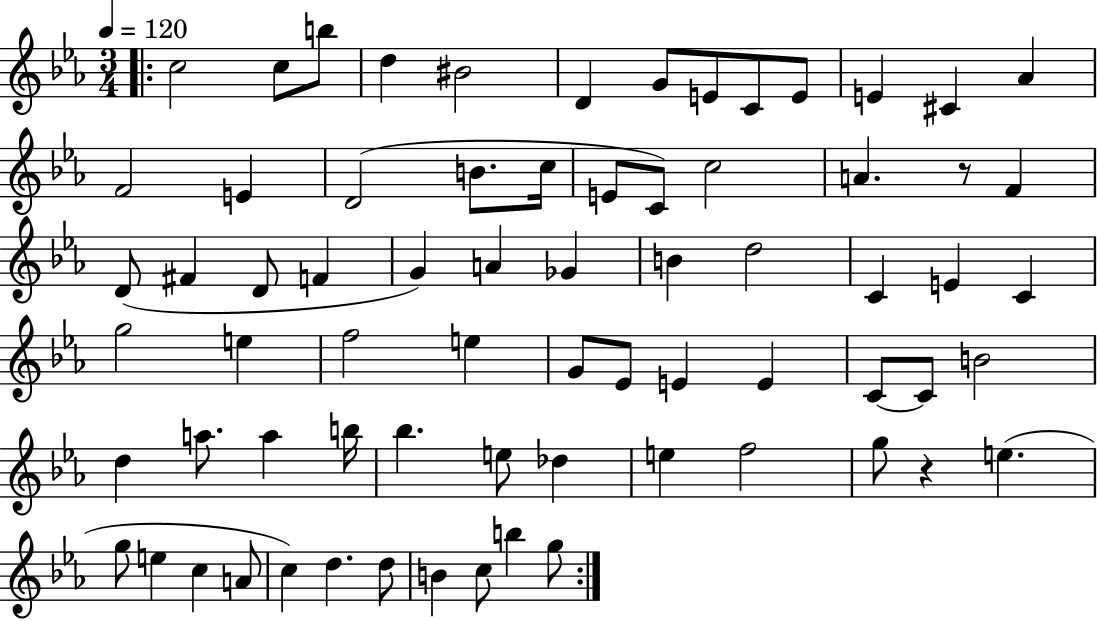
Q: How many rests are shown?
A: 2